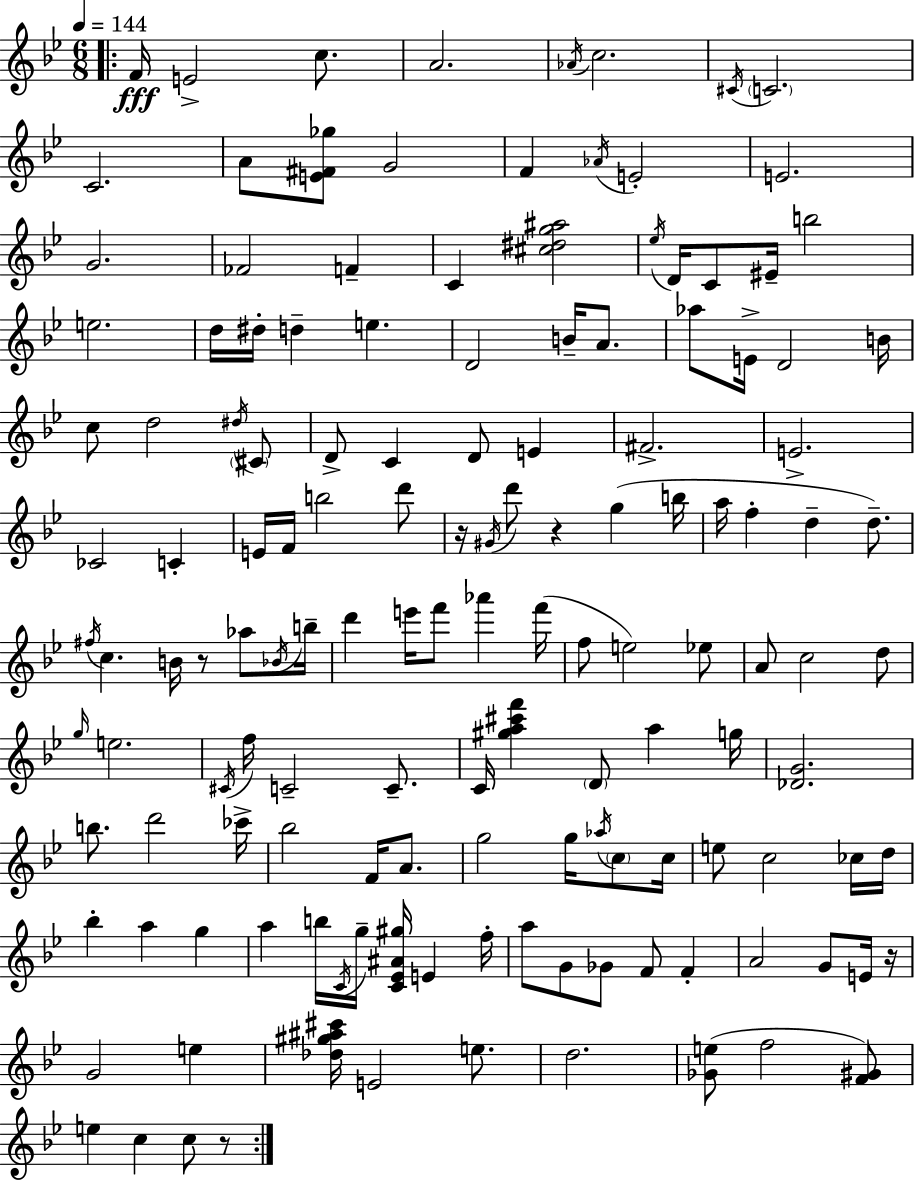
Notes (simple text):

F4/s E4/h C5/e. A4/h. {Ab4/s} C5/h. {C#4/s} C4/h. C4/h. A4/e [E4,F#4,Gb5]/e G4/h F4/q {Ab4/s} E4/h E4/h. G4/h. Fb4/h F4/q C4/q [C#5,D#5,G5,A#5]/h {Eb5/s} D4/s C4/e E#4/s B5/h E5/h. D5/s D#5/s D5/q E5/q. D4/h B4/s A4/e. Ab5/e E4/s D4/h B4/s C5/e D5/h {D#5/s} C#4/e D4/e C4/q D4/e E4/q F#4/h. E4/h. Cb4/h C4/q E4/s F4/s B5/h D6/e R/s {G#4/s} D6/e R/q G5/q B5/s A5/s F5/q D5/q D5/e. {F#5/s} C5/q. B4/s R/e Ab5/e {Bb4/s} B5/s D6/q E6/s F6/e Ab6/q F6/s F5/e E5/h Eb5/e A4/e C5/h D5/e {G5/s} E5/h. {C#4/s} F5/s C4/h C4/e. C4/s [G#5,A5,C#6,F6]/q D4/e A5/q G5/s [Db4,G4]/h. B5/e. D6/h Cb6/s Bb5/h F4/s A4/e. G5/h G5/s {Ab5/s} C5/e C5/s E5/e C5/h Cb5/s D5/s Bb5/q A5/q G5/q A5/q B5/s {C4/s} G5/s [C4,Eb4,A#4,G#5]/s E4/q F5/s A5/e G4/e Gb4/e F4/e F4/q A4/h G4/e E4/s R/s G4/h E5/q [Db5,G#5,A#5,C#6]/s E4/h E5/e. D5/h. [Gb4,E5]/e F5/h [F4,G#4]/e E5/q C5/q C5/e R/e